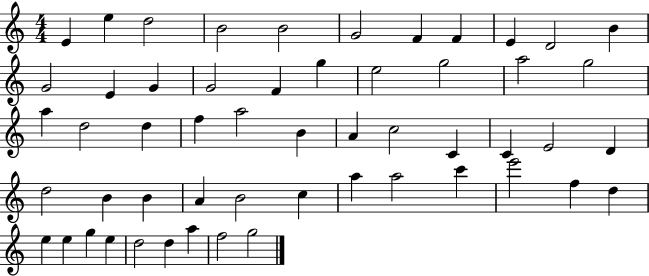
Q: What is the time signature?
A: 4/4